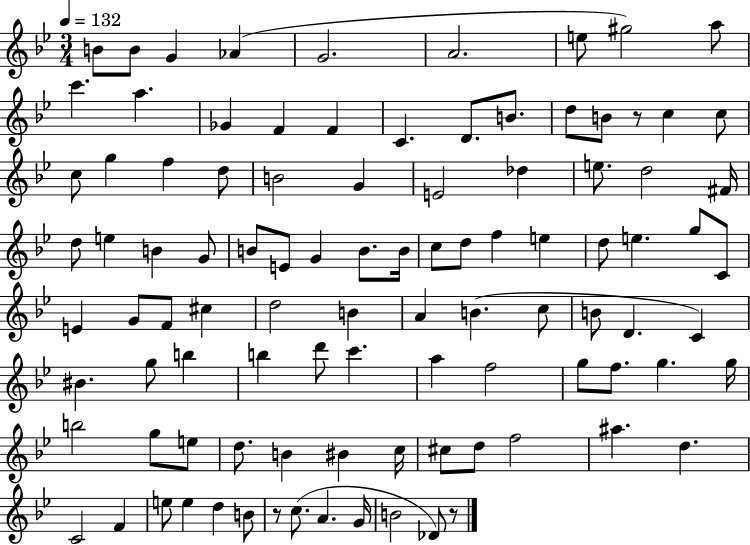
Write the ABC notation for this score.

X:1
T:
M:3/4
L:1/8
Q:1/4=132
K:Bb
=B =B G2 (_A2 | G6 | A6 | =e ^g4) a |
c'3 a3 | _G2 F2 F2 | C3 D3/2 =B3/2 | d =B z c2 c |
c g2 f2 d | =B4 G2 | =E4 _d2 | =e3/2 d4 ^F/2 |
d =e2 =B2 G | =B =E G2 =B3/2 =B/2 | c d f2 =e2 | d =e3 g C |
=E2 G F ^c2 | d4 =B2 | A2 (=B3 c | =B D3 C2) |
^B3 g =b2 | =b2 d' c'3 | a2 f4 | g f3/2 g3 g/2 |
=b4 g =e | d3/2 =B2 ^B2 c/2 | ^c d f4 | ^a3 d3 |
C4 F2 | =e =e2 d2 =B | z (c3/2 A3 G/2 | =B4 _D) z |]